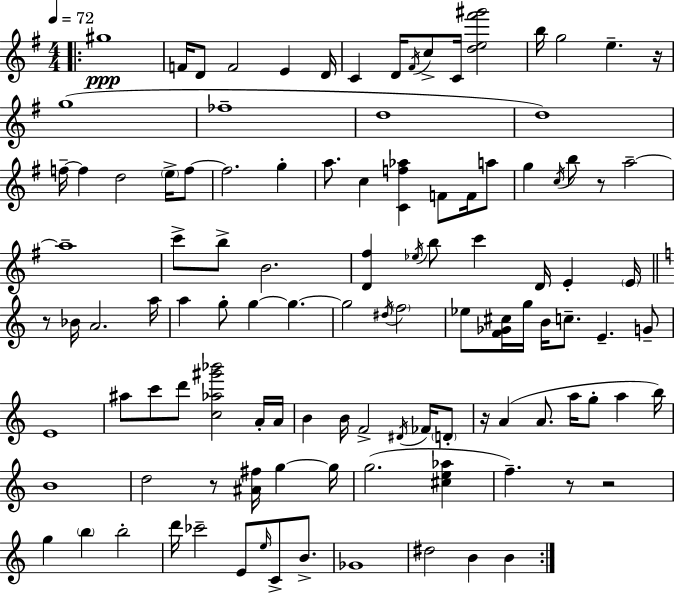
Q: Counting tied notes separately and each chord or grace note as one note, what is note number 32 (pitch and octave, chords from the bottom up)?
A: A5